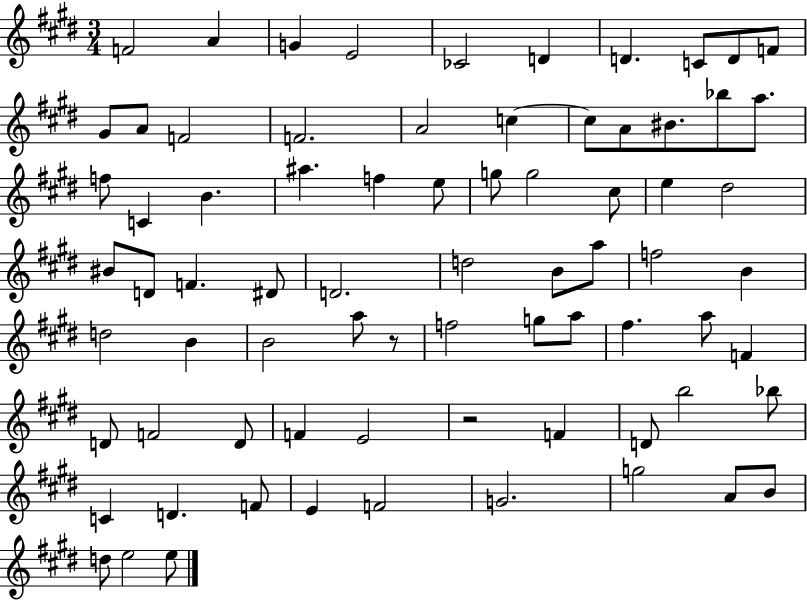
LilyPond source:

{
  \clef treble
  \numericTimeSignature
  \time 3/4
  \key e \major
  f'2 a'4 | g'4 e'2 | ces'2 d'4 | d'4. c'8 d'8 f'8 | \break gis'8 a'8 f'2 | f'2. | a'2 c''4~ | c''8 a'8 bis'8. bes''8 a''8. | \break f''8 c'4 b'4. | ais''4. f''4 e''8 | g''8 g''2 cis''8 | e''4 dis''2 | \break bis'8 d'8 f'4. dis'8 | d'2. | d''2 b'8 a''8 | f''2 b'4 | \break d''2 b'4 | b'2 a''8 r8 | f''2 g''8 a''8 | fis''4. a''8 f'4 | \break d'8 f'2 d'8 | f'4 e'2 | r2 f'4 | d'8 b''2 bes''8 | \break c'4 d'4. f'8 | e'4 f'2 | g'2. | g''2 a'8 b'8 | \break d''8 e''2 e''8 | \bar "|."
}